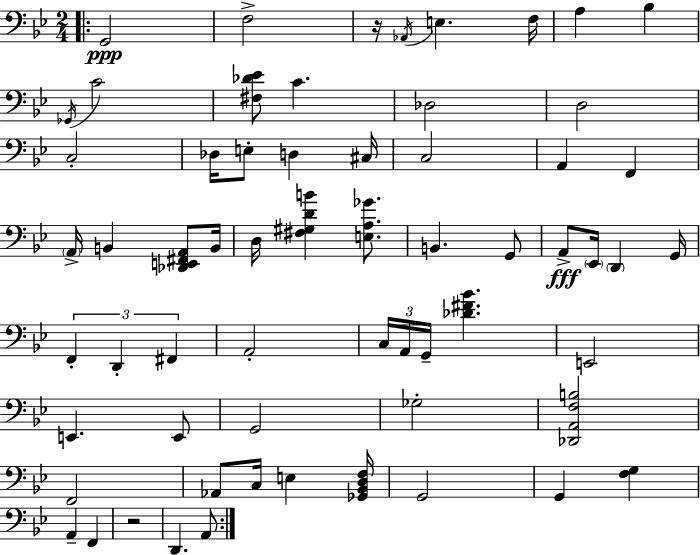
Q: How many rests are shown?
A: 2